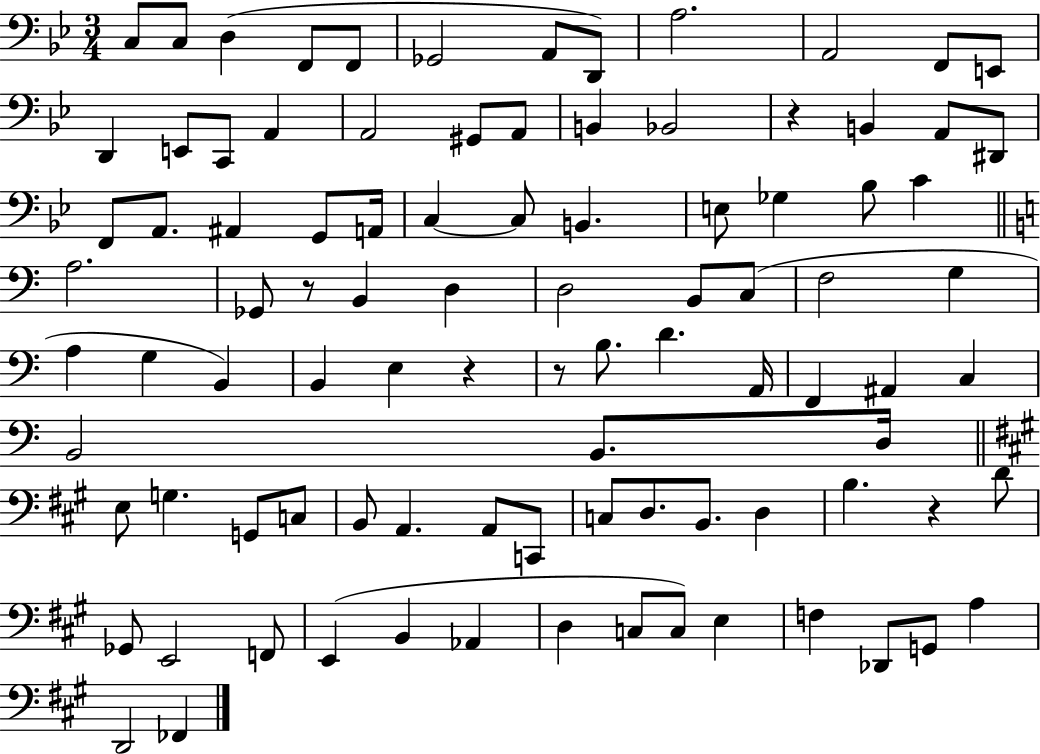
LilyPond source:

{
  \clef bass
  \numericTimeSignature
  \time 3/4
  \key bes \major
  c8 c8 d4( f,8 f,8 | ges,2 a,8 d,8) | a2. | a,2 f,8 e,8 | \break d,4 e,8 c,8 a,4 | a,2 gis,8 a,8 | b,4 bes,2 | r4 b,4 a,8 dis,8 | \break f,8 a,8. ais,4 g,8 a,16 | c4~ c8 b,4. | e8 ges4 bes8 c'4 | \bar "||" \break \key a \minor a2. | ges,8 r8 b,4 d4 | d2 b,8 c8( | f2 g4 | \break a4 g4 b,4) | b,4 e4 r4 | r8 b8. d'4. a,16 | f,4 ais,4 c4 | \break b,2 b,8. d16 | \bar "||" \break \key a \major e8 g4. g,8 c8 | b,8 a,4. a,8 c,8 | c8 d8. b,8. d4 | b4. r4 d'8 | \break ges,8 e,2 f,8 | e,4( b,4 aes,4 | d4 c8 c8) e4 | f4 des,8 g,8 a4 | \break d,2 fes,4 | \bar "|."
}